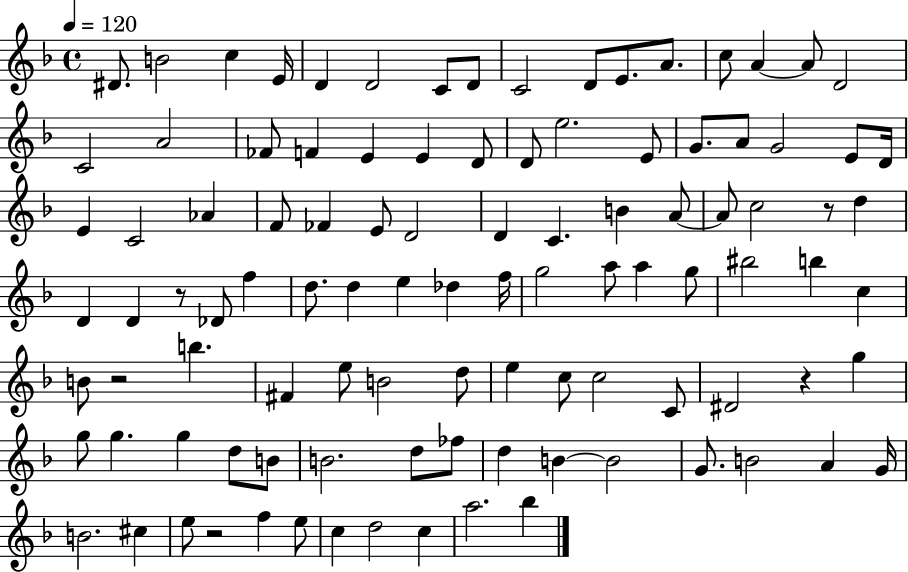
{
  \clef treble
  \time 4/4
  \defaultTimeSignature
  \key f \major
  \tempo 4 = 120
  dis'8. b'2 c''4 e'16 | d'4 d'2 c'8 d'8 | c'2 d'8 e'8. a'8. | c''8 a'4~ a'8 d'2 | \break c'2 a'2 | fes'8 f'4 e'4 e'4 d'8 | d'8 e''2. e'8 | g'8. a'8 g'2 e'8 d'16 | \break e'4 c'2 aes'4 | f'8 fes'4 e'8 d'2 | d'4 c'4. b'4 a'8~ | a'8 c''2 r8 d''4 | \break d'4 d'4 r8 des'8 f''4 | d''8. d''4 e''4 des''4 f''16 | g''2 a''8 a''4 g''8 | bis''2 b''4 c''4 | \break b'8 r2 b''4. | fis'4 e''8 b'2 d''8 | e''4 c''8 c''2 c'8 | dis'2 r4 g''4 | \break g''8 g''4. g''4 d''8 b'8 | b'2. d''8 fes''8 | d''4 b'4~ b'2 | g'8. b'2 a'4 g'16 | \break b'2. cis''4 | e''8 r2 f''4 e''8 | c''4 d''2 c''4 | a''2. bes''4 | \break \bar "|."
}